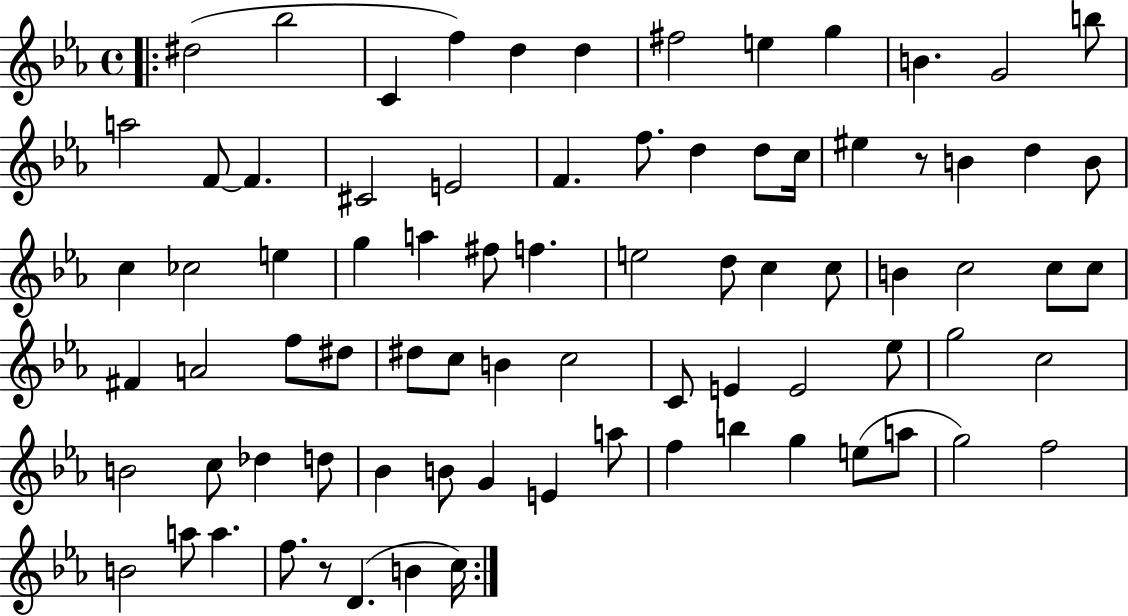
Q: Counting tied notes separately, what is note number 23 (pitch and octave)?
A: E#5